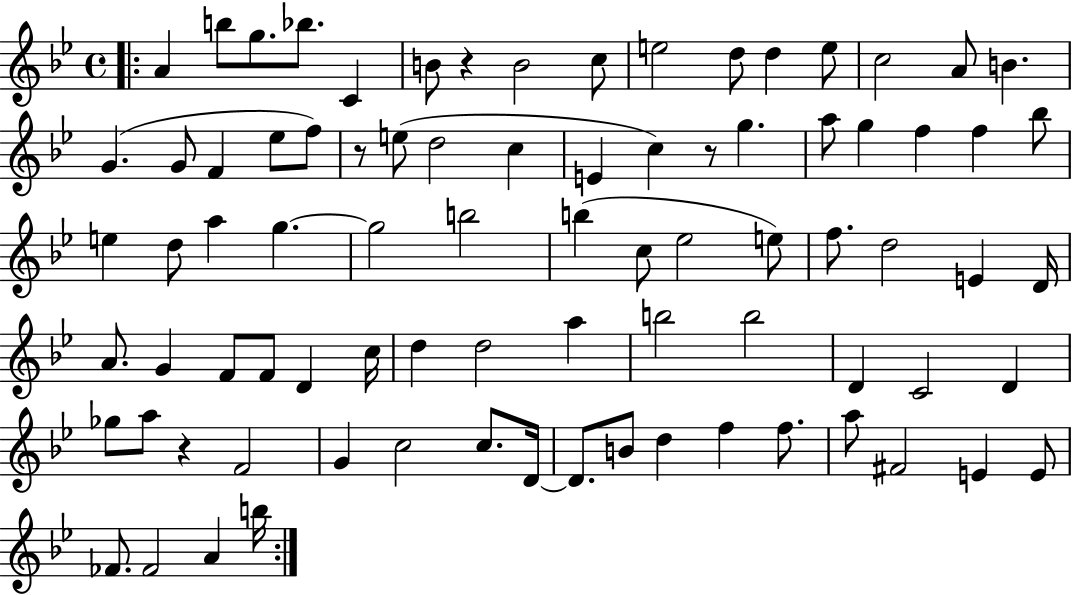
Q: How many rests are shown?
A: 4